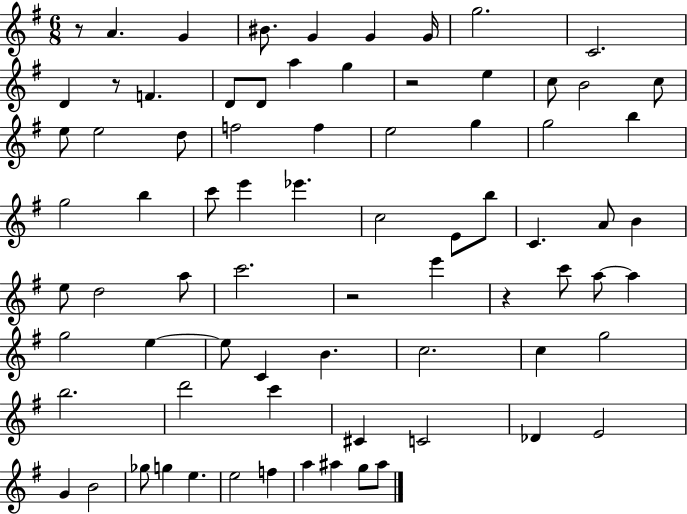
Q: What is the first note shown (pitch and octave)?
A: A4